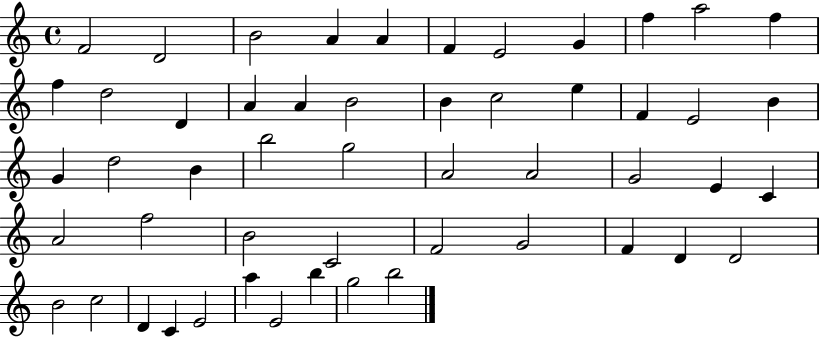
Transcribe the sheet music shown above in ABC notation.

X:1
T:
M:C
L:1/8
K:C
F4 D4 | B4 A2 A2 | F2 E4 G2 | f2 a4 f2 |
f2 d4 D2 | A2 A2 B4 | B2 c4 e2 | F2 E4 B2 |
G2 d4 B2 | b4 g4 | A4 A4 | G4 E2 C2 |
A4 f4 | B4 C4 | F4 G4 | F2 D2 D4 |
B4 c4 | D2 C2 E4 | a2 E4 b2 | g4 b4 |]